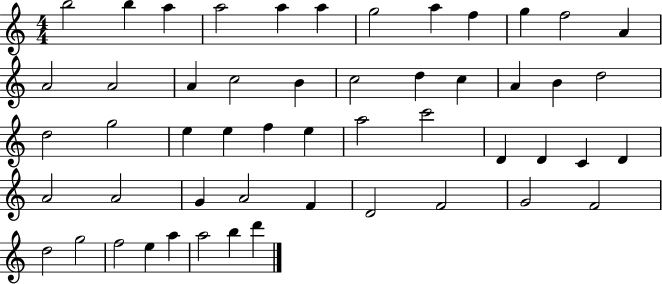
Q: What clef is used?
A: treble